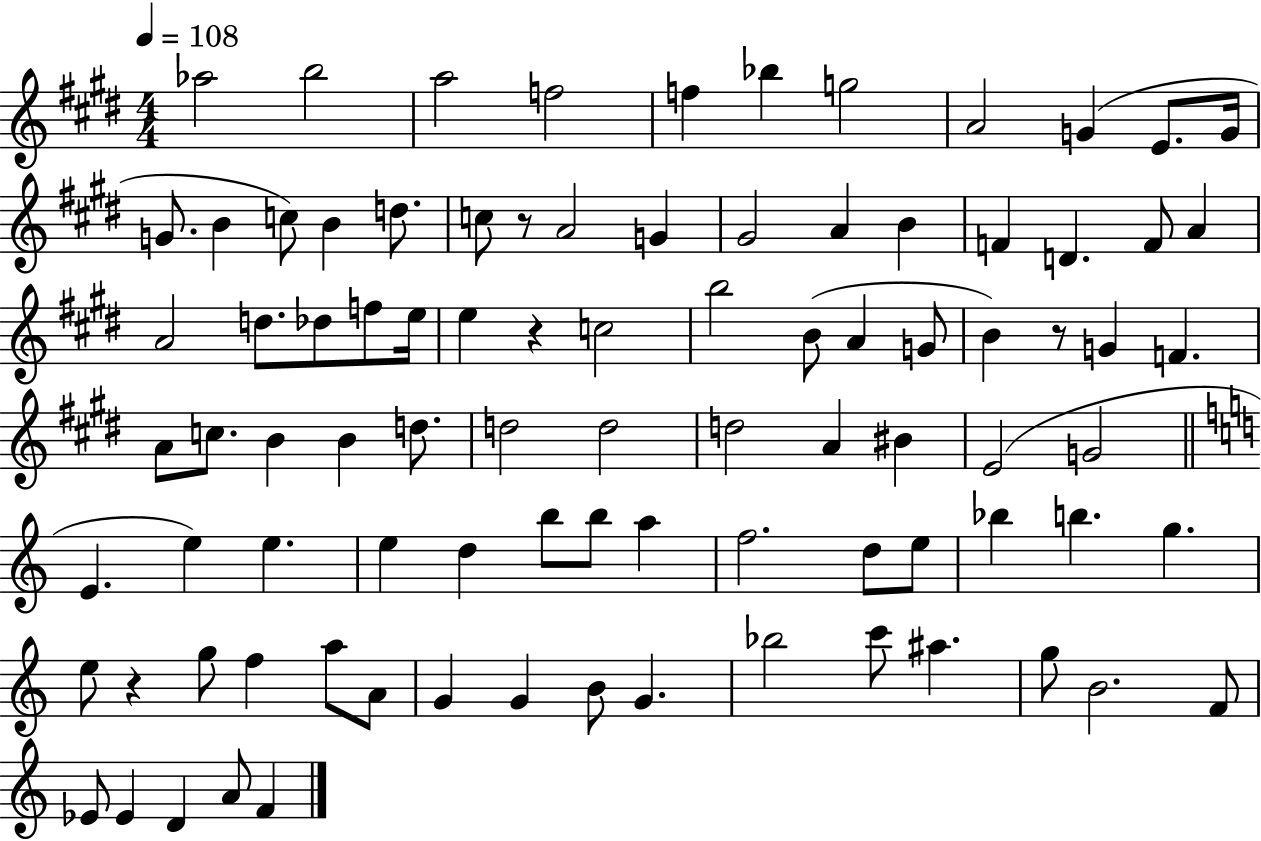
Ab5/h B5/h A5/h F5/h F5/q Bb5/q G5/h A4/h G4/q E4/e. G4/s G4/e. B4/q C5/e B4/q D5/e. C5/e R/e A4/h G4/q G#4/h A4/q B4/q F4/q D4/q. F4/e A4/q A4/h D5/e. Db5/e F5/e E5/s E5/q R/q C5/h B5/h B4/e A4/q G4/e B4/q R/e G4/q F4/q. A4/e C5/e. B4/q B4/q D5/e. D5/h D5/h D5/h A4/q B#4/q E4/h G4/h E4/q. E5/q E5/q. E5/q D5/q B5/e B5/e A5/q F5/h. D5/e E5/e Bb5/q B5/q. G5/q. E5/e R/q G5/e F5/q A5/e A4/e G4/q G4/q B4/e G4/q. Bb5/h C6/e A#5/q. G5/e B4/h. F4/e Eb4/e Eb4/q D4/q A4/e F4/q